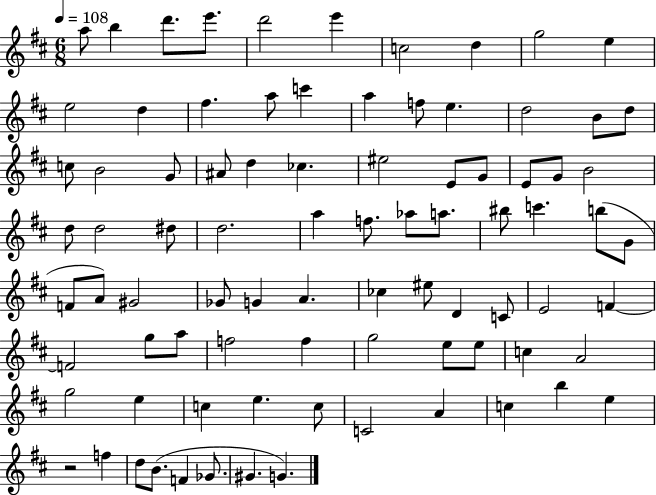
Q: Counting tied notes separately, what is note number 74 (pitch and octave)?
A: A4